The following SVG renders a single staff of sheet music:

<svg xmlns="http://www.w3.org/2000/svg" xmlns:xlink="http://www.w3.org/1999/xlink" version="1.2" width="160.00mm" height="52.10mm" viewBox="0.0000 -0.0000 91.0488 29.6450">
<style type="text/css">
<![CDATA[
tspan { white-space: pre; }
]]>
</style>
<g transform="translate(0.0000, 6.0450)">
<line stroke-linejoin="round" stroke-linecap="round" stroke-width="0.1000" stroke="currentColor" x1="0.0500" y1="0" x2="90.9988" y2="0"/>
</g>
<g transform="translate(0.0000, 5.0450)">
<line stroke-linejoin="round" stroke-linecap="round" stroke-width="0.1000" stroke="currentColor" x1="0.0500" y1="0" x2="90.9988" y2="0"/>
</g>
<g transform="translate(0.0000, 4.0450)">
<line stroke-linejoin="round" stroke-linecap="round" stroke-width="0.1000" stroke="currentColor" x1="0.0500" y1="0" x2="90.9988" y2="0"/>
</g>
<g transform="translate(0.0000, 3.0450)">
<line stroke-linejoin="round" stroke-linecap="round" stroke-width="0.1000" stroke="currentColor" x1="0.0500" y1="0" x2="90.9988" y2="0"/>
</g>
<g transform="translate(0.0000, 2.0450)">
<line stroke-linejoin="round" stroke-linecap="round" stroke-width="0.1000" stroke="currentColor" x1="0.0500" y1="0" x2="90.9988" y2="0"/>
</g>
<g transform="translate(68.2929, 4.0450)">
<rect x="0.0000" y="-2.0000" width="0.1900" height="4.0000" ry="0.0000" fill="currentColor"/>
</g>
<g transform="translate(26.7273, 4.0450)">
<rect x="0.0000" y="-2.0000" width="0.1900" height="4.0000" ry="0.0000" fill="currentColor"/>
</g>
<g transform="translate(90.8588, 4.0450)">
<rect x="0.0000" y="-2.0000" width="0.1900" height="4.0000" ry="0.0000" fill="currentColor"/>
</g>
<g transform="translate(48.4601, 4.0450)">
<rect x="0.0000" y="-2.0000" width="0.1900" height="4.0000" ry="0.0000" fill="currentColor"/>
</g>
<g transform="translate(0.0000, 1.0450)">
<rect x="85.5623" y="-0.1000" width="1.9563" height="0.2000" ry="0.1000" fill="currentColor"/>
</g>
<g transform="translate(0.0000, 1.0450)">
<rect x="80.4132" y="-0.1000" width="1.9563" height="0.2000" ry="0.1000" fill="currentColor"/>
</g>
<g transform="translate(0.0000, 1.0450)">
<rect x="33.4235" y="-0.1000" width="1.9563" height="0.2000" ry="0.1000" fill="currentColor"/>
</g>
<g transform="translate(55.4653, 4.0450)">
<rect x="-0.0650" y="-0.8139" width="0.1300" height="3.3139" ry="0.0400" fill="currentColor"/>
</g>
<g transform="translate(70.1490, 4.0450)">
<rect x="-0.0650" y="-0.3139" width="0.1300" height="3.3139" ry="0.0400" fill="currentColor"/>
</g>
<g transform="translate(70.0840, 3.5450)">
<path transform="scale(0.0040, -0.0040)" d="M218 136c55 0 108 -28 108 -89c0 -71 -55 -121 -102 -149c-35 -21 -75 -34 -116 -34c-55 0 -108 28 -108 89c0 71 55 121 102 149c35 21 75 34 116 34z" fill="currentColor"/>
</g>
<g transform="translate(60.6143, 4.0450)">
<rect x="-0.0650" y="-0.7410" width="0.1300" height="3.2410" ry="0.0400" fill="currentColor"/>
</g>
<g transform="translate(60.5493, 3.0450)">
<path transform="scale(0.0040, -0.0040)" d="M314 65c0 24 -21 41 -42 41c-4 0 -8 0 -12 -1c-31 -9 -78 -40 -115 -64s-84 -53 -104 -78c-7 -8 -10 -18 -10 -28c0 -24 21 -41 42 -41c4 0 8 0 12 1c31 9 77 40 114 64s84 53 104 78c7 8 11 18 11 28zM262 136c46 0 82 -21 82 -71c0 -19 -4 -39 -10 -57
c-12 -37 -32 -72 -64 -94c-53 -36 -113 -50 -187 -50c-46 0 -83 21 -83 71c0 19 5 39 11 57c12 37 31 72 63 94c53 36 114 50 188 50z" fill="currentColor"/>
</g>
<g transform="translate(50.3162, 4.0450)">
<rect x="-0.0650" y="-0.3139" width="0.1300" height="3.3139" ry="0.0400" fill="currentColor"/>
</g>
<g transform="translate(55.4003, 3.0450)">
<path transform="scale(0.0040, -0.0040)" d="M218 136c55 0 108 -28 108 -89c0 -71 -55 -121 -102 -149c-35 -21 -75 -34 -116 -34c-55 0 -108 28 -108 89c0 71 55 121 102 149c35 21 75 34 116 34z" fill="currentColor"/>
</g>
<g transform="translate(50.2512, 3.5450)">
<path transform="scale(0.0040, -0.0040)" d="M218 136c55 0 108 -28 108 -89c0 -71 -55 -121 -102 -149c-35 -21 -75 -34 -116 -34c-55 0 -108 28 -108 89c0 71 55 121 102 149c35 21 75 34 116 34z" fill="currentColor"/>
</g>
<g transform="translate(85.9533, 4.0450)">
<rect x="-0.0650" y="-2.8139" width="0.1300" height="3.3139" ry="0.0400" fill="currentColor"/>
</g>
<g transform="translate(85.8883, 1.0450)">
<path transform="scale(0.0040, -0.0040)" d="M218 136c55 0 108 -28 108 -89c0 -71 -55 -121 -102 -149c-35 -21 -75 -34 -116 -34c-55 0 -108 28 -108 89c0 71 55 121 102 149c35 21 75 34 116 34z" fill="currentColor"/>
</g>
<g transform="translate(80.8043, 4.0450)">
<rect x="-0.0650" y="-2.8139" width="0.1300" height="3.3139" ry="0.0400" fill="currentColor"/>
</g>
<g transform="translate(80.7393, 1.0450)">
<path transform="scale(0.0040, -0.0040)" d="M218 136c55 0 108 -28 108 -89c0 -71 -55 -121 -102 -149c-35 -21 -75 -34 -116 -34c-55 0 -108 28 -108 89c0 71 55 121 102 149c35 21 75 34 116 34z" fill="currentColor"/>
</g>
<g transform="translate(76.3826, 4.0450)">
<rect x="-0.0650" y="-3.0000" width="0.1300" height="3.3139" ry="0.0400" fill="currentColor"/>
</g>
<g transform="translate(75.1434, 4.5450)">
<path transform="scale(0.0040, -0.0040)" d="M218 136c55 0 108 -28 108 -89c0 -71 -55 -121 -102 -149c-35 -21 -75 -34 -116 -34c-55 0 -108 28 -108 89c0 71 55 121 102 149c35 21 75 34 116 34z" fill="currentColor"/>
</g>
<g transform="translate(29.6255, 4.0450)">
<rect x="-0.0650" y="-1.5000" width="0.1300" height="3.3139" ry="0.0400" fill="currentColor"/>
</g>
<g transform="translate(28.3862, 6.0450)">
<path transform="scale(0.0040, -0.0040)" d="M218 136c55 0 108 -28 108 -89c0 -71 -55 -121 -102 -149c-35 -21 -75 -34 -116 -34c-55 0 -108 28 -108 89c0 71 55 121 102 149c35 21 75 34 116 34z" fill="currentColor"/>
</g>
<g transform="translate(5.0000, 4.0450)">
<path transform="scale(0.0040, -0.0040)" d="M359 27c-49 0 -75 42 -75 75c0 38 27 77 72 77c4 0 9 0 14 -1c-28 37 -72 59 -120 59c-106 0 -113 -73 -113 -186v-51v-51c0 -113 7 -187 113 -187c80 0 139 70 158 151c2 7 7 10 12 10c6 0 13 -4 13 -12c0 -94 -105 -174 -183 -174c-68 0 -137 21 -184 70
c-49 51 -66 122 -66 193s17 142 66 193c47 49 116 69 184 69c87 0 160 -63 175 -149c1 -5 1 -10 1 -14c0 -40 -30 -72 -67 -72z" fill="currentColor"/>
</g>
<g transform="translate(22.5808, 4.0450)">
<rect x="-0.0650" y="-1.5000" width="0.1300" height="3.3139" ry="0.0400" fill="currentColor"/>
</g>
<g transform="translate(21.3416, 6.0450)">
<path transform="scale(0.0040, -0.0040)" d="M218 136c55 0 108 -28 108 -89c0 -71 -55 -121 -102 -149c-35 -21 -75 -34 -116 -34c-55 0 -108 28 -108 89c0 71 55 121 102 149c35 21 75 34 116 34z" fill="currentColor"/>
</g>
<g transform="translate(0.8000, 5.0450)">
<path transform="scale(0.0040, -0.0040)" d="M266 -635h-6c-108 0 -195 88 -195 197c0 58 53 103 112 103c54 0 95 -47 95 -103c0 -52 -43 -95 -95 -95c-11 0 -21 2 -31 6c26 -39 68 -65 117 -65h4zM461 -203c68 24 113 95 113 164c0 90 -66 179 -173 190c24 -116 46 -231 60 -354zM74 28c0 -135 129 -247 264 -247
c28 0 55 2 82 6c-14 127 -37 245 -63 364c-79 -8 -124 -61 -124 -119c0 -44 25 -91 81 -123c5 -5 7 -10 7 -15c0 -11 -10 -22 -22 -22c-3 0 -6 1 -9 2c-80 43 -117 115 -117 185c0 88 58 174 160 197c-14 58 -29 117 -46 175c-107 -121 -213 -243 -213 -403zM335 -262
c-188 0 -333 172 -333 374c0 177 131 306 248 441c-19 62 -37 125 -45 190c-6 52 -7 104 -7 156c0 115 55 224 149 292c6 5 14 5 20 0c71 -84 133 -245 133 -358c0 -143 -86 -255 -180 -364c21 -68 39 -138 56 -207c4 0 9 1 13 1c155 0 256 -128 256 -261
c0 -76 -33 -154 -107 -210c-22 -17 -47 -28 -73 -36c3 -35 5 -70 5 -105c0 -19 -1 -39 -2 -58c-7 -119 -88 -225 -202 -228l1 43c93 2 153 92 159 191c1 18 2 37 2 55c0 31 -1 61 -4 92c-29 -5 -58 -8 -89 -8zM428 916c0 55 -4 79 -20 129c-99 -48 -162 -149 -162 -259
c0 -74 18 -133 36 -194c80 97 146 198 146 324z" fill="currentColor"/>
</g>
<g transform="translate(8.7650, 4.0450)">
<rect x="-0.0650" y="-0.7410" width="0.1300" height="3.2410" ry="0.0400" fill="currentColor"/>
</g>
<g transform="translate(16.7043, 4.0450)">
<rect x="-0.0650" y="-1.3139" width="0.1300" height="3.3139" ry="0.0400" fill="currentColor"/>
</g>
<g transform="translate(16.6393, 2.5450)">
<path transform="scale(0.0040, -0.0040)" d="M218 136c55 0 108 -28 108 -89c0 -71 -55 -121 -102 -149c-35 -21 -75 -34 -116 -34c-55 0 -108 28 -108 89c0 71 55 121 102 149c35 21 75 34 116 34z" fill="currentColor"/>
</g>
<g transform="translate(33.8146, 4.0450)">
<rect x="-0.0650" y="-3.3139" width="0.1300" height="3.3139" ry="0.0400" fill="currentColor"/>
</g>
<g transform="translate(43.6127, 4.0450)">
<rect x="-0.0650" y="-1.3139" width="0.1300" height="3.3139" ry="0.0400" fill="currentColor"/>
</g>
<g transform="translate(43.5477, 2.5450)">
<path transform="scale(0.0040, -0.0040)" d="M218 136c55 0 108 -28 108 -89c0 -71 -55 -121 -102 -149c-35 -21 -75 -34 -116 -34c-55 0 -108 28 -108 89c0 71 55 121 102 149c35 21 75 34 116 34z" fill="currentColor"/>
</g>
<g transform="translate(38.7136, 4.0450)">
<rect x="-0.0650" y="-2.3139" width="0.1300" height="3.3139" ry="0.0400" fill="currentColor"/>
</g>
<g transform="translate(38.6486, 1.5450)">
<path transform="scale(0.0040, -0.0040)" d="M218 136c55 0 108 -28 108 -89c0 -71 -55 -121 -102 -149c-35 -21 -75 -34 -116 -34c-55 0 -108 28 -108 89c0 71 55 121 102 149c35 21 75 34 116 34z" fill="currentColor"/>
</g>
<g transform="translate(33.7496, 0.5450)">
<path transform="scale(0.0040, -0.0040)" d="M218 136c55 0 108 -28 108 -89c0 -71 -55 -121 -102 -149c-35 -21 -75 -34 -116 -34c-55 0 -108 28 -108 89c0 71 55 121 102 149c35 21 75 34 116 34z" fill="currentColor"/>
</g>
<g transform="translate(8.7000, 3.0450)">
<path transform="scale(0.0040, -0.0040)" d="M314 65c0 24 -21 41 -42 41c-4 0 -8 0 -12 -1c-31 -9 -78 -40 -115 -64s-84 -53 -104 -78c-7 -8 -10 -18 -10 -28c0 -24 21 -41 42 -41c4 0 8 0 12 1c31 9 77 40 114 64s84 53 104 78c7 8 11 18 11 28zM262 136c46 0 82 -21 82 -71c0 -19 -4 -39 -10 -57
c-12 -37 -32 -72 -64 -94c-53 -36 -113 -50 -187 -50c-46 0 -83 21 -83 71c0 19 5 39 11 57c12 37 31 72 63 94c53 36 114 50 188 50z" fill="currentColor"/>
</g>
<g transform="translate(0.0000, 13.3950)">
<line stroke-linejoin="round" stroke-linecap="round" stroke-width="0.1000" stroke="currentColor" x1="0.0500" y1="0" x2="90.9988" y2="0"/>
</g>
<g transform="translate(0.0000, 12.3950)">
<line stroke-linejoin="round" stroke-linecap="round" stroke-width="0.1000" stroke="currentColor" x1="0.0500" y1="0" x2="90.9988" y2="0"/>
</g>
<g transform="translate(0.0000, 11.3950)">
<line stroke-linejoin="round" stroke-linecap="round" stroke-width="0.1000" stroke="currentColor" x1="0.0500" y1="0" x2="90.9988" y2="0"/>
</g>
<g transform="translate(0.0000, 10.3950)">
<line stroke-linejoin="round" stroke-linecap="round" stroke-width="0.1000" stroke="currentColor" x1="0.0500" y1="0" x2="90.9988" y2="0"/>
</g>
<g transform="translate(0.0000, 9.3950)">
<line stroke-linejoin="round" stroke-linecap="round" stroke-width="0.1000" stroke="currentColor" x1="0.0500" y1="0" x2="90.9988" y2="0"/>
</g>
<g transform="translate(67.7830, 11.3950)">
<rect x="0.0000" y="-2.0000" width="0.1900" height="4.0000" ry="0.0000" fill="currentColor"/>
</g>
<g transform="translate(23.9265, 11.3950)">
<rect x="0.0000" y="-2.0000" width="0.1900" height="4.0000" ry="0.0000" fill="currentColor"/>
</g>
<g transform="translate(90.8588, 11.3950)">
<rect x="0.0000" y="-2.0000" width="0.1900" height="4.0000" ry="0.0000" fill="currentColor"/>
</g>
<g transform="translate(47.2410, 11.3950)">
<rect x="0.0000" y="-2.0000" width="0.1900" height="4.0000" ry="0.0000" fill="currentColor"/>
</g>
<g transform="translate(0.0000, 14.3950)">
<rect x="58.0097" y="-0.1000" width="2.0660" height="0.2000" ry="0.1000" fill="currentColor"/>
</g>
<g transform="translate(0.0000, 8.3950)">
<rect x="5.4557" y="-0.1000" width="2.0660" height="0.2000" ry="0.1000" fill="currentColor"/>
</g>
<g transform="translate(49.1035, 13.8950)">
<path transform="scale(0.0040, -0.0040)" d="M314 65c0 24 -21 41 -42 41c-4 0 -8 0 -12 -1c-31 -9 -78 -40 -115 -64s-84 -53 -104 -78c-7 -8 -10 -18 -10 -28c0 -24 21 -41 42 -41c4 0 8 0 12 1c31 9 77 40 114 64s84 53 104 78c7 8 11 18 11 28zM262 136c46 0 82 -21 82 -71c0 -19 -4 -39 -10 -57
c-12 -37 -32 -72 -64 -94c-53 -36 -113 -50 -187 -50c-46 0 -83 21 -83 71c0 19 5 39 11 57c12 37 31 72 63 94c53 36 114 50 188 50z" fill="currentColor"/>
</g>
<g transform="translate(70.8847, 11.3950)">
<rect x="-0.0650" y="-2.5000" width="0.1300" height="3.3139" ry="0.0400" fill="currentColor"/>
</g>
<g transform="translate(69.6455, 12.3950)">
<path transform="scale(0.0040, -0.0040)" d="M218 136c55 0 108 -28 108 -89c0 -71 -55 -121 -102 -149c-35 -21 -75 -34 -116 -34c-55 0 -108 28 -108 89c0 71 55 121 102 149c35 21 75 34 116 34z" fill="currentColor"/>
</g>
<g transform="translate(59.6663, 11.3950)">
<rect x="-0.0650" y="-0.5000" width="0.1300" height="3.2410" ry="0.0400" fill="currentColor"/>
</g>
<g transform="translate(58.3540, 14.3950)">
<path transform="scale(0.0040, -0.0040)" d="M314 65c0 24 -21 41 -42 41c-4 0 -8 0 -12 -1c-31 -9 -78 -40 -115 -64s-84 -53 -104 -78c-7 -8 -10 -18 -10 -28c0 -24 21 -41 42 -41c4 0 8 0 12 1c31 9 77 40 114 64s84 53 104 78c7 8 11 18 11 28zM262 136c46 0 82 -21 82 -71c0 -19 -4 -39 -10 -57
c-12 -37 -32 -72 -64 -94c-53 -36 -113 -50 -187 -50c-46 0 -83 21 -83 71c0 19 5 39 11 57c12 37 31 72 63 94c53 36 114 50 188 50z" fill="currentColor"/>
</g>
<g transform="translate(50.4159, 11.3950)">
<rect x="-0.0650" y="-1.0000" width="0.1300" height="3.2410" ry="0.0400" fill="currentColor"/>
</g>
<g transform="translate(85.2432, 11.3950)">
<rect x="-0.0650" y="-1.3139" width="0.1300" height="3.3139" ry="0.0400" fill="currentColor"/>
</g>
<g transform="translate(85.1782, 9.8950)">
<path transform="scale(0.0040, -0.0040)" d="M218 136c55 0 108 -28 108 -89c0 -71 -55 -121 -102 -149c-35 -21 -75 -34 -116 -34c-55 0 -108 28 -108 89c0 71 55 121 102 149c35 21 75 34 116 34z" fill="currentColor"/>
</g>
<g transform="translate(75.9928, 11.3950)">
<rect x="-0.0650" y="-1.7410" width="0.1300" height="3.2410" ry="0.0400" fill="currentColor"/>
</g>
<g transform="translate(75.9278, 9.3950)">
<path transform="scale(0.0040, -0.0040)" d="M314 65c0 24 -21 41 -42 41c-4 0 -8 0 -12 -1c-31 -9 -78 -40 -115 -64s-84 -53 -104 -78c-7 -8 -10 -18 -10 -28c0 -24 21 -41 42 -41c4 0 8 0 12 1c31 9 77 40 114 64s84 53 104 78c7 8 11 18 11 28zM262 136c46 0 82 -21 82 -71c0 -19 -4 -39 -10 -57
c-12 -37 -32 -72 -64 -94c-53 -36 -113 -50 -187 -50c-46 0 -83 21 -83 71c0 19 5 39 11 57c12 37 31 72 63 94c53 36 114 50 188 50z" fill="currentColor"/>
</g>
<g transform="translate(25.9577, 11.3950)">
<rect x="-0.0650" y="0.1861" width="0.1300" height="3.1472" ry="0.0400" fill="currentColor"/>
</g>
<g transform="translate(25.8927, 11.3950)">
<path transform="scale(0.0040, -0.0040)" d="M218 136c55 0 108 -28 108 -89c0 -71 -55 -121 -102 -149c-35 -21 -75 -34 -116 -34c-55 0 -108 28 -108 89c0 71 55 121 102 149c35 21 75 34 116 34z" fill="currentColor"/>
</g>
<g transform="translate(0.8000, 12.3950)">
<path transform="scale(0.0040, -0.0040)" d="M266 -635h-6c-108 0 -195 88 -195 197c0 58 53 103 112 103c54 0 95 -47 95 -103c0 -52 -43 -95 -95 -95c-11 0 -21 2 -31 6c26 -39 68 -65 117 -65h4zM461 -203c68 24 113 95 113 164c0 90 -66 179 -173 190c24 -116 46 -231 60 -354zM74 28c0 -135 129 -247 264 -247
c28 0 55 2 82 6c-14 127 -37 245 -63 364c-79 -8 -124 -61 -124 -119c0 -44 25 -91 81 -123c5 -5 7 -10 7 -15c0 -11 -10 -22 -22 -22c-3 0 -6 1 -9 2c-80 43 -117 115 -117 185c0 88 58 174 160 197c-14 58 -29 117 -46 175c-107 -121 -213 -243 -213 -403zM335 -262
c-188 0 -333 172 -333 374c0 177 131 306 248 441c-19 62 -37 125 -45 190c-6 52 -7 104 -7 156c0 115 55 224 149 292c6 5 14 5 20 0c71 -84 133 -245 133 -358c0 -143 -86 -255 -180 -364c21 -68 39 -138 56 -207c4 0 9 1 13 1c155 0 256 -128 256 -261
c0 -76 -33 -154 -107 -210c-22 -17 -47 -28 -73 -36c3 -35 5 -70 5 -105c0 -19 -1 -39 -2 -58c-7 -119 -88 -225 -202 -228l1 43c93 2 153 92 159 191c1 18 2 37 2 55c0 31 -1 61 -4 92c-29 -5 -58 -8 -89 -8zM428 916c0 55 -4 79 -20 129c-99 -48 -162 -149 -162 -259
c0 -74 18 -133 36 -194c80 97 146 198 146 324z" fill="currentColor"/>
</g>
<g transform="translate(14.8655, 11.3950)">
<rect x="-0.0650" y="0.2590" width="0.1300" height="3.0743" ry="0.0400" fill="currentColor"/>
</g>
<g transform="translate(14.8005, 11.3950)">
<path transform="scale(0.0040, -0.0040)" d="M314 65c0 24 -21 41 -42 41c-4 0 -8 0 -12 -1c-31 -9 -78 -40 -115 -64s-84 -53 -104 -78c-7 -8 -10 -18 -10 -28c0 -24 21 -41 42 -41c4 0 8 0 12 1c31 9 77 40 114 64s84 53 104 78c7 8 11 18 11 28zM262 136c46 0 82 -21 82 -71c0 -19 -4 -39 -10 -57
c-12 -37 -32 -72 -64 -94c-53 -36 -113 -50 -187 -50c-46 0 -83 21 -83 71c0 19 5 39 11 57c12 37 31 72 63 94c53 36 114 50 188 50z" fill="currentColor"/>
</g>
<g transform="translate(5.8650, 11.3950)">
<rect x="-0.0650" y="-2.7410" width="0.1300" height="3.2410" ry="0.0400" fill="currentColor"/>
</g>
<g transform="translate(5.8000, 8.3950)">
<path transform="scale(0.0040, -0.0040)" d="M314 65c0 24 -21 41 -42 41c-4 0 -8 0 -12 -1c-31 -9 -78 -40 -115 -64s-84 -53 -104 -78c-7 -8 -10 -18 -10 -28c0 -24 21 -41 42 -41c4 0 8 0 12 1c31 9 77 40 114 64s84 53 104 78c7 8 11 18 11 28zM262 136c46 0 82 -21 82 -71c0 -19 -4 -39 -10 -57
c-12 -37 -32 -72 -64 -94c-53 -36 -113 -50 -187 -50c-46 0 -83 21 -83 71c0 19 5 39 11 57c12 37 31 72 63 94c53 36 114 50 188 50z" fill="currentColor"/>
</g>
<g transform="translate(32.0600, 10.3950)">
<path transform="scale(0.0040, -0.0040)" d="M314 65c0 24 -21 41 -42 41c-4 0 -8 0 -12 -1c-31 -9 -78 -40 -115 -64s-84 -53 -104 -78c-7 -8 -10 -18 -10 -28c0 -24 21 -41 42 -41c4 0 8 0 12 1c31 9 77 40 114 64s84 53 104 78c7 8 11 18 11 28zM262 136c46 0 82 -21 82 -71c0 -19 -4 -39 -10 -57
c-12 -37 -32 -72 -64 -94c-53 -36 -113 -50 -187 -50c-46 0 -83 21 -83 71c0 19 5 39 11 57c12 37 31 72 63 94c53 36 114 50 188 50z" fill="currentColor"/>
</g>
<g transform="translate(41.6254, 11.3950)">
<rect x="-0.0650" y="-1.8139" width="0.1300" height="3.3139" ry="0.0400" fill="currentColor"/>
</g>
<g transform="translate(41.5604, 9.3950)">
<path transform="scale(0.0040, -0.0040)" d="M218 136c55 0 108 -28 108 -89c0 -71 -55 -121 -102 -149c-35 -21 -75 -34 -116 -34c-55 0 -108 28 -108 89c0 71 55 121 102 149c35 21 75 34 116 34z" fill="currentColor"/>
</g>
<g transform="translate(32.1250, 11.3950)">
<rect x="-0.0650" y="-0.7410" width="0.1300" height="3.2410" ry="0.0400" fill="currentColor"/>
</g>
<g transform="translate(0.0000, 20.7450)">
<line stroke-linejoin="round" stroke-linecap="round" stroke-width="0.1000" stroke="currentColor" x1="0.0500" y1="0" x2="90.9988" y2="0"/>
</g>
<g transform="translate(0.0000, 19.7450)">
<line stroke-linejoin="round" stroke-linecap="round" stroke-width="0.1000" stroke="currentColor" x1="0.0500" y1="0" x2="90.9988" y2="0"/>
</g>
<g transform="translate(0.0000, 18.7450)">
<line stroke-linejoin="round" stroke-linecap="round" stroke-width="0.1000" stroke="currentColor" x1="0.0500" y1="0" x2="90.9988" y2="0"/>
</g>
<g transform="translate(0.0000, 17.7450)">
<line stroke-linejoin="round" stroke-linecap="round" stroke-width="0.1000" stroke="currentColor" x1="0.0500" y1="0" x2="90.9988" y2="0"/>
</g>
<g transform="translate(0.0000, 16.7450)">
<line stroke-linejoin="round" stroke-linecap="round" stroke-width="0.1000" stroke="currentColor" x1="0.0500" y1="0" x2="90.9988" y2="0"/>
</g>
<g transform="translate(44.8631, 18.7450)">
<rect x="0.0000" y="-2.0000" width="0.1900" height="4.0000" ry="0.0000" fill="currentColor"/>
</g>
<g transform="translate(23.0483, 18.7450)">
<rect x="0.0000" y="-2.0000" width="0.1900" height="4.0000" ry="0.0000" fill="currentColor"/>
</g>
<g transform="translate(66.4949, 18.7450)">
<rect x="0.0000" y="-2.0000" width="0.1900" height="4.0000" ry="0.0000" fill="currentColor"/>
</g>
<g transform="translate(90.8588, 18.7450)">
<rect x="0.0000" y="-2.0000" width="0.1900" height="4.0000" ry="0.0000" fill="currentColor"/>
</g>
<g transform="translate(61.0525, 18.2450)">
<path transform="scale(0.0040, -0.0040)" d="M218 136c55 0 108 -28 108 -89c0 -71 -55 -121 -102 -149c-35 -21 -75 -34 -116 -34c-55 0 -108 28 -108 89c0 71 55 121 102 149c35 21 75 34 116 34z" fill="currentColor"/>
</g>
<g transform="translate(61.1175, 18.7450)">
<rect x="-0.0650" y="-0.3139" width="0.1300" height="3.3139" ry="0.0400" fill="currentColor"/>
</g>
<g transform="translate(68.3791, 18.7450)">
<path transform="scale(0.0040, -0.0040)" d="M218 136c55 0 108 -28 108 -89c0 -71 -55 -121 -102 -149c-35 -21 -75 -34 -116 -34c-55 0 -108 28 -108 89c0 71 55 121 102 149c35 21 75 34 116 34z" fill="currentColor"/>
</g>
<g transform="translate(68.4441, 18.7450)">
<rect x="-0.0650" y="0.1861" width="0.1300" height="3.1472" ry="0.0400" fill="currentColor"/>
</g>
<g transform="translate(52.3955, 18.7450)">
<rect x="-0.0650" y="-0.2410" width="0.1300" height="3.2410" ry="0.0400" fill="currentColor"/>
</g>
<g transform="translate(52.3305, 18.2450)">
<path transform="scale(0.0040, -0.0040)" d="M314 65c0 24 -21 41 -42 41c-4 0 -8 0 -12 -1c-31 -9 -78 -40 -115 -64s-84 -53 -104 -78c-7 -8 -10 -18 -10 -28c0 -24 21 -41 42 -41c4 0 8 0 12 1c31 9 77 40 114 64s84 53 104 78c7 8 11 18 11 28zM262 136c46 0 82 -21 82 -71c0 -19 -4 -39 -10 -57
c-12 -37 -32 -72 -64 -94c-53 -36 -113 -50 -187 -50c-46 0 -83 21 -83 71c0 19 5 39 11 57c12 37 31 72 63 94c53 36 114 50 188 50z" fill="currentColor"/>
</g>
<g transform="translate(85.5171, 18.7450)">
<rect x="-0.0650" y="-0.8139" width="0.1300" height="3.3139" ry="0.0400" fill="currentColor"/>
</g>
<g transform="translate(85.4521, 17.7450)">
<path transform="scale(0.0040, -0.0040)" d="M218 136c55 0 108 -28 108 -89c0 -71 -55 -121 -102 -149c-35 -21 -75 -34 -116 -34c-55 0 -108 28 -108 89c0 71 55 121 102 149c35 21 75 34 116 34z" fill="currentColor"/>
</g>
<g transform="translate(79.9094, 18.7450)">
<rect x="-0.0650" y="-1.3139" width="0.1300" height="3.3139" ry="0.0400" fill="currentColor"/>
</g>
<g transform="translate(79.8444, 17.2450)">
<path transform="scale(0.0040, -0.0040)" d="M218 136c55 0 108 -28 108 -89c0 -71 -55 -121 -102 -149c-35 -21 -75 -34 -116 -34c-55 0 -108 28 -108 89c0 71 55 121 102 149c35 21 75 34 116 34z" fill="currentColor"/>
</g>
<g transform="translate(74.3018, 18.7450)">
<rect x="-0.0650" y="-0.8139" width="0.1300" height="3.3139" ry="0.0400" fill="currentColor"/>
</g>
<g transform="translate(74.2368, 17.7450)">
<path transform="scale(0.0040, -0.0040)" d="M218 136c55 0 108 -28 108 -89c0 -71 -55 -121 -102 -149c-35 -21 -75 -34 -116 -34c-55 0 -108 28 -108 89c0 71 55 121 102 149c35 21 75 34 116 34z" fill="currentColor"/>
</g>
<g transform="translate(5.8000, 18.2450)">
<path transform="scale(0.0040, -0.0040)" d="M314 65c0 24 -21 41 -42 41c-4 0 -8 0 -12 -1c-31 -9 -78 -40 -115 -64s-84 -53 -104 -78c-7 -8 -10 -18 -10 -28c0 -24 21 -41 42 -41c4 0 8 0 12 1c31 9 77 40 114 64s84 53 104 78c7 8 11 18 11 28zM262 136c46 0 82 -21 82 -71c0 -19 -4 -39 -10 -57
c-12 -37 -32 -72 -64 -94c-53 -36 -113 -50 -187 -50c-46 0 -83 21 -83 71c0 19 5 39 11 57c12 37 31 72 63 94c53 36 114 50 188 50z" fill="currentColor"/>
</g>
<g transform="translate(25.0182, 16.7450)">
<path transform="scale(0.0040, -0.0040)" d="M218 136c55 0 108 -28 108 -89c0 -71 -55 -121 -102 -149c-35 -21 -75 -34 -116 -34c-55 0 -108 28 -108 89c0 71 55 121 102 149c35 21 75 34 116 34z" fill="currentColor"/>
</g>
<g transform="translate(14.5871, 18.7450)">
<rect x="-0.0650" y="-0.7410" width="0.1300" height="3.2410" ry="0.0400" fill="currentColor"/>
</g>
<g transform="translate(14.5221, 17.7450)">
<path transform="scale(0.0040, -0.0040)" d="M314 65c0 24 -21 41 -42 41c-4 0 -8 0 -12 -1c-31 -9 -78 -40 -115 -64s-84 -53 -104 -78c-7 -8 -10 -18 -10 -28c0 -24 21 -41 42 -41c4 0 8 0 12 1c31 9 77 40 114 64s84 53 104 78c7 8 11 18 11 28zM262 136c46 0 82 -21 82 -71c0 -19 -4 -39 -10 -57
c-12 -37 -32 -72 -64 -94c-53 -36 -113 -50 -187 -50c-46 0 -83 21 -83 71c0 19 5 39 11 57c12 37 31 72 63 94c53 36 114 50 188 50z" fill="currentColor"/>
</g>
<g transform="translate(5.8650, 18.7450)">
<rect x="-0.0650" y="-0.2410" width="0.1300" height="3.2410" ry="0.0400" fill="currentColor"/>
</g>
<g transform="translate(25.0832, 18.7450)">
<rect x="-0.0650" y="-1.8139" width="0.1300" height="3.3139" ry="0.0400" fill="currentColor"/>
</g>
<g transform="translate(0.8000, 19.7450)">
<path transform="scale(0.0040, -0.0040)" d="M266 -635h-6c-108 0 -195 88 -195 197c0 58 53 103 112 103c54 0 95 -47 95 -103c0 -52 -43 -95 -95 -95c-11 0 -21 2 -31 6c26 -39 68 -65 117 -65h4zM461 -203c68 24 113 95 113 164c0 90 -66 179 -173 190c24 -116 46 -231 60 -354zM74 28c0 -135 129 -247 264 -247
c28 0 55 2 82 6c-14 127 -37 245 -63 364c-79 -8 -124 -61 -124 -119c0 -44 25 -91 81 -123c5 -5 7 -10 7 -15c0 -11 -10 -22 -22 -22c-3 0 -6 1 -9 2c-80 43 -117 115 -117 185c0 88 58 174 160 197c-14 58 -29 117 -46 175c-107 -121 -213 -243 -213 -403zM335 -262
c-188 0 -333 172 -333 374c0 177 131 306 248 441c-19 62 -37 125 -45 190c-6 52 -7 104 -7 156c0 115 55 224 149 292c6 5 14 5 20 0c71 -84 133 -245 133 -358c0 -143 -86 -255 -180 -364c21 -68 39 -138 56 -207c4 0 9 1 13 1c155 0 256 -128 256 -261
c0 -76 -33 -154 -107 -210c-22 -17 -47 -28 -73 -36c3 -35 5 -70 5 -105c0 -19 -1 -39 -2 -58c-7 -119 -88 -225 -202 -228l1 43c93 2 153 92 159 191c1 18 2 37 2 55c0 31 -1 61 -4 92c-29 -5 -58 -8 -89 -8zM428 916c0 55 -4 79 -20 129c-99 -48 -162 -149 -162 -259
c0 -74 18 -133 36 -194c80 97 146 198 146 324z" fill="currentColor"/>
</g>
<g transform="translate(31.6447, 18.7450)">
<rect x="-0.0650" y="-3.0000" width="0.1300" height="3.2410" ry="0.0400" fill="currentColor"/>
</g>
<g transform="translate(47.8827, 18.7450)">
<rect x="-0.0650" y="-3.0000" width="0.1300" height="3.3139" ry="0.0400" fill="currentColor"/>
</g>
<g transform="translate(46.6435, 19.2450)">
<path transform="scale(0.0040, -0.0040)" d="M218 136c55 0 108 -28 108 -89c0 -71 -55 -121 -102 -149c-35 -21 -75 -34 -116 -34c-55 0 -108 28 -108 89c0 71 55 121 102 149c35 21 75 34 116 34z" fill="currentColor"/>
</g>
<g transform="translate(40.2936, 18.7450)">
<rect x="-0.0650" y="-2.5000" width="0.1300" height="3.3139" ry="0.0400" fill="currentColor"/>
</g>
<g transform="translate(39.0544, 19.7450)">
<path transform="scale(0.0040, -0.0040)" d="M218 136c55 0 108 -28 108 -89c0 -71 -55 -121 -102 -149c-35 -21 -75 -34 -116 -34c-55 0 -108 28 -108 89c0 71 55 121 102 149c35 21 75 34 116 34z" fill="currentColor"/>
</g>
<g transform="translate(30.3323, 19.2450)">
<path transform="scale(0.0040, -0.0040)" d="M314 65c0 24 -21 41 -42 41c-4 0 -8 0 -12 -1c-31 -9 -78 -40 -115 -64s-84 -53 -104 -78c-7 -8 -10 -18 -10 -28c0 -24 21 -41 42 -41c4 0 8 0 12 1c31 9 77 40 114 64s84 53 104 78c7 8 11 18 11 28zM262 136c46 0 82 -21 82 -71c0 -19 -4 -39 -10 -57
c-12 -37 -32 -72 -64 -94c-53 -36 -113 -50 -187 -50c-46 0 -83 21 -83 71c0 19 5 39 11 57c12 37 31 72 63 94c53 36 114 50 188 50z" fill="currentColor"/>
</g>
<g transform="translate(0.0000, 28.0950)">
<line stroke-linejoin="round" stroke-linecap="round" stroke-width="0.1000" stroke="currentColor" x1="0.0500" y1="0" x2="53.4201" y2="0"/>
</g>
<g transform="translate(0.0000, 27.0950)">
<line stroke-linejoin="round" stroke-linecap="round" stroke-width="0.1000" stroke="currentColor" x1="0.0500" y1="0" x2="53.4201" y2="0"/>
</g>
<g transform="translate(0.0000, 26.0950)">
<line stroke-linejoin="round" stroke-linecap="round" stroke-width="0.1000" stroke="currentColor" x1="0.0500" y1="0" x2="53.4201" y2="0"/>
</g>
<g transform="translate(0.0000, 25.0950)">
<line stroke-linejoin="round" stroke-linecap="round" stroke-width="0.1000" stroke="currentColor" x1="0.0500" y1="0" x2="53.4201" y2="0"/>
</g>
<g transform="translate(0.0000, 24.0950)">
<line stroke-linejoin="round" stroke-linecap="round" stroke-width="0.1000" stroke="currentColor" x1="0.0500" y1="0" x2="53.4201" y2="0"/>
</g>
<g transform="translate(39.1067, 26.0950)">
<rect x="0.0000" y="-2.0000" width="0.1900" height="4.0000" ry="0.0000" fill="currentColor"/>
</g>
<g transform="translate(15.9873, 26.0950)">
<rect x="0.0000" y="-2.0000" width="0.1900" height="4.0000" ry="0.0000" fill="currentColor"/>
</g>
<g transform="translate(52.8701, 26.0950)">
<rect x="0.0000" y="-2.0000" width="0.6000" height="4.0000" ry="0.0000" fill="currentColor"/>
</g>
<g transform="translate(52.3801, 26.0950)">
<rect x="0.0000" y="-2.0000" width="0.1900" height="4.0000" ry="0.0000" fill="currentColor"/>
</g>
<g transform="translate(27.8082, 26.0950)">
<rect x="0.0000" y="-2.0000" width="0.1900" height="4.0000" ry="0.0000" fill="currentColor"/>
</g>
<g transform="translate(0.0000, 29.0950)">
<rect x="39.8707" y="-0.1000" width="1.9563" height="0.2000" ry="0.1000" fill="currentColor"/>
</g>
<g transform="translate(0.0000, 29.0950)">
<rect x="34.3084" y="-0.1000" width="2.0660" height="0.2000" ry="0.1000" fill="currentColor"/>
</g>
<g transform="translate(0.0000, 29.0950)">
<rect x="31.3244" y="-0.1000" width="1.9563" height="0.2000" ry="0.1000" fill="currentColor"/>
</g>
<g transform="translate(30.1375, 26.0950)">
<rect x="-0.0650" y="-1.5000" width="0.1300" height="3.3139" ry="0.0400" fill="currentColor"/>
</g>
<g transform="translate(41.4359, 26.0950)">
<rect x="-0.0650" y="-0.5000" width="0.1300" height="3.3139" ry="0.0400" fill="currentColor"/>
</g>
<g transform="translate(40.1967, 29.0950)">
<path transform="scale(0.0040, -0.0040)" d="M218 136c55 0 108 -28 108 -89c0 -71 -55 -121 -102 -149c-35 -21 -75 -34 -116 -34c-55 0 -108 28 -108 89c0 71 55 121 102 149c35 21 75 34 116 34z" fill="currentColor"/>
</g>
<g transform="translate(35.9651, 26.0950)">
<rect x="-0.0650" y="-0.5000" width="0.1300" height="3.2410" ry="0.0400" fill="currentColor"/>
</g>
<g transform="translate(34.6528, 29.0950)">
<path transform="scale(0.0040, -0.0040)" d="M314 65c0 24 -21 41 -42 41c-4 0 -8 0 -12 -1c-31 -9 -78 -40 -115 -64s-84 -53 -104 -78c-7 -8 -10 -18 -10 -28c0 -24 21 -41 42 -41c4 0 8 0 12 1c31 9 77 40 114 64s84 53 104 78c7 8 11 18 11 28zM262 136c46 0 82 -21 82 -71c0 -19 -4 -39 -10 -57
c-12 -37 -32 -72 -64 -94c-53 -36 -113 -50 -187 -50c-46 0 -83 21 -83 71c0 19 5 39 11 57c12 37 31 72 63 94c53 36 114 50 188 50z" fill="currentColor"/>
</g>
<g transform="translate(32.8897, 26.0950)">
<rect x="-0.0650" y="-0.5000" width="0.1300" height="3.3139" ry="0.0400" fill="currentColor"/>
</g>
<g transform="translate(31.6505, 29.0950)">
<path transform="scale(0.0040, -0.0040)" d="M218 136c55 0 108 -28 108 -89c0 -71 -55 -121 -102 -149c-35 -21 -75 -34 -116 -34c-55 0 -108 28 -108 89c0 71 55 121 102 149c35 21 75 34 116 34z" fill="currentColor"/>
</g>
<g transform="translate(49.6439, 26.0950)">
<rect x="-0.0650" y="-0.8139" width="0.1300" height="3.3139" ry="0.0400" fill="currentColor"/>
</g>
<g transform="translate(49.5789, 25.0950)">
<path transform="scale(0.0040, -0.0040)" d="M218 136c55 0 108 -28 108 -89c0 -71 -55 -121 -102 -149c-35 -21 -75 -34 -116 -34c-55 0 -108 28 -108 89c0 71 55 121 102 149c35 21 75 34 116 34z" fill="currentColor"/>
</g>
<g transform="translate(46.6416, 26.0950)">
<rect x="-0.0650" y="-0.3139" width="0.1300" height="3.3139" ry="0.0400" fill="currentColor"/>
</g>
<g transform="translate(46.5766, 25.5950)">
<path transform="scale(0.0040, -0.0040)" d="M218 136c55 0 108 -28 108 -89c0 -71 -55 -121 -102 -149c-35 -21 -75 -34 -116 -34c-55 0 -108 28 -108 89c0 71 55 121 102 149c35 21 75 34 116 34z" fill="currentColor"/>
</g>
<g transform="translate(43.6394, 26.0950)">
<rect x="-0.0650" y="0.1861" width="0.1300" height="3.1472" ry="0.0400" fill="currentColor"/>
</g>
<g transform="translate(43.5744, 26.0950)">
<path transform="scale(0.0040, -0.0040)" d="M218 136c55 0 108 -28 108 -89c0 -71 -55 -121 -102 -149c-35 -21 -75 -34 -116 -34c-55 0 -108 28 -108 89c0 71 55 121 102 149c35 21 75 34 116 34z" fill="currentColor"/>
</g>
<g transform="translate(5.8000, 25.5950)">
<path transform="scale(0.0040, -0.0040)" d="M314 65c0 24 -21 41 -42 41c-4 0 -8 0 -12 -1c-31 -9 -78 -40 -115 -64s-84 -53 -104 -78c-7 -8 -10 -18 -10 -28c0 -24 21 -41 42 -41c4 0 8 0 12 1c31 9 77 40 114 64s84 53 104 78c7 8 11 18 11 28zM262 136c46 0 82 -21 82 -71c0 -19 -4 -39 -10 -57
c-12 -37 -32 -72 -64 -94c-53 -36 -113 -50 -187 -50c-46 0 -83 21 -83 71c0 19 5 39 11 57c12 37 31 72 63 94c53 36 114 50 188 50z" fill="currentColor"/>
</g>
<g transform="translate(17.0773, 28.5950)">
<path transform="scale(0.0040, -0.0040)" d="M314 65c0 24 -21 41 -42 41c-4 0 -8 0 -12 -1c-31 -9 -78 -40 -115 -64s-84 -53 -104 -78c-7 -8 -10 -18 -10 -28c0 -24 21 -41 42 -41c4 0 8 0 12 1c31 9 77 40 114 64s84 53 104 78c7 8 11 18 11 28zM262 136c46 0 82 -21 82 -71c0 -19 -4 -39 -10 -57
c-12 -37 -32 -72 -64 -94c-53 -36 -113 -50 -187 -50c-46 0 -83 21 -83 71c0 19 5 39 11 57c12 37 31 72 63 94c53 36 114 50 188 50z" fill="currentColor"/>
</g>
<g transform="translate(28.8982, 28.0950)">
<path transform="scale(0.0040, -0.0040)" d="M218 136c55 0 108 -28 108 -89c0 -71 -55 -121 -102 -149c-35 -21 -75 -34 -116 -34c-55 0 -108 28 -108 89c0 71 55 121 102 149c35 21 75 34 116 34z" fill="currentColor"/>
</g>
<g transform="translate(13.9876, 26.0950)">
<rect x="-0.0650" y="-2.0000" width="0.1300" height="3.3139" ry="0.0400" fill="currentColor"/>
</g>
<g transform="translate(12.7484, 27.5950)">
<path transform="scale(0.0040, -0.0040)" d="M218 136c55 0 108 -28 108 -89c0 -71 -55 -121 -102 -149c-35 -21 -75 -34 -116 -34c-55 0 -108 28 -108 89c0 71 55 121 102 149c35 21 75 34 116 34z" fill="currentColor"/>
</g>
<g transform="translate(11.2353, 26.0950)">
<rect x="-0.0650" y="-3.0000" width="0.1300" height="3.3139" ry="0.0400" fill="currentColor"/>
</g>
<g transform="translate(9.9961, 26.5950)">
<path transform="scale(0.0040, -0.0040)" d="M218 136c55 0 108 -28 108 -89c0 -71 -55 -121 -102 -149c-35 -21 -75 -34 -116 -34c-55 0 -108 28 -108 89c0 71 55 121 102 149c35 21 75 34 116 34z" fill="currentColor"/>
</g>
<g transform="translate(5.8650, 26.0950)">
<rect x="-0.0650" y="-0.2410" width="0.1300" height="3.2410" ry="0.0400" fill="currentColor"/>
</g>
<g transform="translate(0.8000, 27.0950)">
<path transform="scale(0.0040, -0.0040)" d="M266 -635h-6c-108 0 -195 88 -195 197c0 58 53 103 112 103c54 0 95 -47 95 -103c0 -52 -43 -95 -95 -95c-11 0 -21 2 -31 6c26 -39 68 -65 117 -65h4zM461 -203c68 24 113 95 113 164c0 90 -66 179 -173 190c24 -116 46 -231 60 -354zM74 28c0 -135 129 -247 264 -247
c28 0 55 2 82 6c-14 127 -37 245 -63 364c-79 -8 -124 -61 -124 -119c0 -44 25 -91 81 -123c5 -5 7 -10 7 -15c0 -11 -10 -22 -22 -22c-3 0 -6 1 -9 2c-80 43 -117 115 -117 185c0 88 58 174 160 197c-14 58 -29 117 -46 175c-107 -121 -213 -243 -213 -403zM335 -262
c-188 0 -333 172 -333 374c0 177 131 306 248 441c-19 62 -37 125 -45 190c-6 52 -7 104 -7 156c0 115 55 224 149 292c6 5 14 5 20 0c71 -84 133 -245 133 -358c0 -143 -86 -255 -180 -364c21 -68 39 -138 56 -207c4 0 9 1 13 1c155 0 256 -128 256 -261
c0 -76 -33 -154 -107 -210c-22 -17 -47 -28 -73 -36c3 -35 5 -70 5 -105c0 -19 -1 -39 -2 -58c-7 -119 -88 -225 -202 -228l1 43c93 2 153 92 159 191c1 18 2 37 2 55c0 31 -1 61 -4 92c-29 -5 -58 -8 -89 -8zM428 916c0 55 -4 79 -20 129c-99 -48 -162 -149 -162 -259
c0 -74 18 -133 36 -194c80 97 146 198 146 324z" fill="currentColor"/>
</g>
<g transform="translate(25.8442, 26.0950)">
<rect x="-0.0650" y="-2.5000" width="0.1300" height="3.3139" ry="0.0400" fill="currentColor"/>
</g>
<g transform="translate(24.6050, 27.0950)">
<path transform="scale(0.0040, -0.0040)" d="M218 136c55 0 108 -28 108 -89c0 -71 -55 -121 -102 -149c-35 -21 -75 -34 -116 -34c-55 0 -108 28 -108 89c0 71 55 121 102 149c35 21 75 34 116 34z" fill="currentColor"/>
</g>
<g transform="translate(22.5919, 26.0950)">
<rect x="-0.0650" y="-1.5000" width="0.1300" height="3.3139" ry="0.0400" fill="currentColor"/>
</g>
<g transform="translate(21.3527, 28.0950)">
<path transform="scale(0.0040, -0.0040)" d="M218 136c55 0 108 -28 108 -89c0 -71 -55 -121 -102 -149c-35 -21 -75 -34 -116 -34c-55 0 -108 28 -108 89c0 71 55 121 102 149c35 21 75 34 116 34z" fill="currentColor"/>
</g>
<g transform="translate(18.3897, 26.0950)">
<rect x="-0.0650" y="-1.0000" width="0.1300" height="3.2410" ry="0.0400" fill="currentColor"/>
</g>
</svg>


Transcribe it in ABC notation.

X:1
T:
M:C
L:1/8
K:C
d4 e2 E2 | E2 b2 g2 e2 | c2 d2 d4 | c2 A2 a2 a2 |
a4 B4 | B2 d4 f2 | D4 C4 | G2 f4 e2 |
c4 d4 | f2 A4 G2 | A2 c4 c2 | B2 d2 e2 d2 |
c4 A2 F2 | D4 E2 G2 | E2 C2 C4 | C2 B2 c2 d2 |]